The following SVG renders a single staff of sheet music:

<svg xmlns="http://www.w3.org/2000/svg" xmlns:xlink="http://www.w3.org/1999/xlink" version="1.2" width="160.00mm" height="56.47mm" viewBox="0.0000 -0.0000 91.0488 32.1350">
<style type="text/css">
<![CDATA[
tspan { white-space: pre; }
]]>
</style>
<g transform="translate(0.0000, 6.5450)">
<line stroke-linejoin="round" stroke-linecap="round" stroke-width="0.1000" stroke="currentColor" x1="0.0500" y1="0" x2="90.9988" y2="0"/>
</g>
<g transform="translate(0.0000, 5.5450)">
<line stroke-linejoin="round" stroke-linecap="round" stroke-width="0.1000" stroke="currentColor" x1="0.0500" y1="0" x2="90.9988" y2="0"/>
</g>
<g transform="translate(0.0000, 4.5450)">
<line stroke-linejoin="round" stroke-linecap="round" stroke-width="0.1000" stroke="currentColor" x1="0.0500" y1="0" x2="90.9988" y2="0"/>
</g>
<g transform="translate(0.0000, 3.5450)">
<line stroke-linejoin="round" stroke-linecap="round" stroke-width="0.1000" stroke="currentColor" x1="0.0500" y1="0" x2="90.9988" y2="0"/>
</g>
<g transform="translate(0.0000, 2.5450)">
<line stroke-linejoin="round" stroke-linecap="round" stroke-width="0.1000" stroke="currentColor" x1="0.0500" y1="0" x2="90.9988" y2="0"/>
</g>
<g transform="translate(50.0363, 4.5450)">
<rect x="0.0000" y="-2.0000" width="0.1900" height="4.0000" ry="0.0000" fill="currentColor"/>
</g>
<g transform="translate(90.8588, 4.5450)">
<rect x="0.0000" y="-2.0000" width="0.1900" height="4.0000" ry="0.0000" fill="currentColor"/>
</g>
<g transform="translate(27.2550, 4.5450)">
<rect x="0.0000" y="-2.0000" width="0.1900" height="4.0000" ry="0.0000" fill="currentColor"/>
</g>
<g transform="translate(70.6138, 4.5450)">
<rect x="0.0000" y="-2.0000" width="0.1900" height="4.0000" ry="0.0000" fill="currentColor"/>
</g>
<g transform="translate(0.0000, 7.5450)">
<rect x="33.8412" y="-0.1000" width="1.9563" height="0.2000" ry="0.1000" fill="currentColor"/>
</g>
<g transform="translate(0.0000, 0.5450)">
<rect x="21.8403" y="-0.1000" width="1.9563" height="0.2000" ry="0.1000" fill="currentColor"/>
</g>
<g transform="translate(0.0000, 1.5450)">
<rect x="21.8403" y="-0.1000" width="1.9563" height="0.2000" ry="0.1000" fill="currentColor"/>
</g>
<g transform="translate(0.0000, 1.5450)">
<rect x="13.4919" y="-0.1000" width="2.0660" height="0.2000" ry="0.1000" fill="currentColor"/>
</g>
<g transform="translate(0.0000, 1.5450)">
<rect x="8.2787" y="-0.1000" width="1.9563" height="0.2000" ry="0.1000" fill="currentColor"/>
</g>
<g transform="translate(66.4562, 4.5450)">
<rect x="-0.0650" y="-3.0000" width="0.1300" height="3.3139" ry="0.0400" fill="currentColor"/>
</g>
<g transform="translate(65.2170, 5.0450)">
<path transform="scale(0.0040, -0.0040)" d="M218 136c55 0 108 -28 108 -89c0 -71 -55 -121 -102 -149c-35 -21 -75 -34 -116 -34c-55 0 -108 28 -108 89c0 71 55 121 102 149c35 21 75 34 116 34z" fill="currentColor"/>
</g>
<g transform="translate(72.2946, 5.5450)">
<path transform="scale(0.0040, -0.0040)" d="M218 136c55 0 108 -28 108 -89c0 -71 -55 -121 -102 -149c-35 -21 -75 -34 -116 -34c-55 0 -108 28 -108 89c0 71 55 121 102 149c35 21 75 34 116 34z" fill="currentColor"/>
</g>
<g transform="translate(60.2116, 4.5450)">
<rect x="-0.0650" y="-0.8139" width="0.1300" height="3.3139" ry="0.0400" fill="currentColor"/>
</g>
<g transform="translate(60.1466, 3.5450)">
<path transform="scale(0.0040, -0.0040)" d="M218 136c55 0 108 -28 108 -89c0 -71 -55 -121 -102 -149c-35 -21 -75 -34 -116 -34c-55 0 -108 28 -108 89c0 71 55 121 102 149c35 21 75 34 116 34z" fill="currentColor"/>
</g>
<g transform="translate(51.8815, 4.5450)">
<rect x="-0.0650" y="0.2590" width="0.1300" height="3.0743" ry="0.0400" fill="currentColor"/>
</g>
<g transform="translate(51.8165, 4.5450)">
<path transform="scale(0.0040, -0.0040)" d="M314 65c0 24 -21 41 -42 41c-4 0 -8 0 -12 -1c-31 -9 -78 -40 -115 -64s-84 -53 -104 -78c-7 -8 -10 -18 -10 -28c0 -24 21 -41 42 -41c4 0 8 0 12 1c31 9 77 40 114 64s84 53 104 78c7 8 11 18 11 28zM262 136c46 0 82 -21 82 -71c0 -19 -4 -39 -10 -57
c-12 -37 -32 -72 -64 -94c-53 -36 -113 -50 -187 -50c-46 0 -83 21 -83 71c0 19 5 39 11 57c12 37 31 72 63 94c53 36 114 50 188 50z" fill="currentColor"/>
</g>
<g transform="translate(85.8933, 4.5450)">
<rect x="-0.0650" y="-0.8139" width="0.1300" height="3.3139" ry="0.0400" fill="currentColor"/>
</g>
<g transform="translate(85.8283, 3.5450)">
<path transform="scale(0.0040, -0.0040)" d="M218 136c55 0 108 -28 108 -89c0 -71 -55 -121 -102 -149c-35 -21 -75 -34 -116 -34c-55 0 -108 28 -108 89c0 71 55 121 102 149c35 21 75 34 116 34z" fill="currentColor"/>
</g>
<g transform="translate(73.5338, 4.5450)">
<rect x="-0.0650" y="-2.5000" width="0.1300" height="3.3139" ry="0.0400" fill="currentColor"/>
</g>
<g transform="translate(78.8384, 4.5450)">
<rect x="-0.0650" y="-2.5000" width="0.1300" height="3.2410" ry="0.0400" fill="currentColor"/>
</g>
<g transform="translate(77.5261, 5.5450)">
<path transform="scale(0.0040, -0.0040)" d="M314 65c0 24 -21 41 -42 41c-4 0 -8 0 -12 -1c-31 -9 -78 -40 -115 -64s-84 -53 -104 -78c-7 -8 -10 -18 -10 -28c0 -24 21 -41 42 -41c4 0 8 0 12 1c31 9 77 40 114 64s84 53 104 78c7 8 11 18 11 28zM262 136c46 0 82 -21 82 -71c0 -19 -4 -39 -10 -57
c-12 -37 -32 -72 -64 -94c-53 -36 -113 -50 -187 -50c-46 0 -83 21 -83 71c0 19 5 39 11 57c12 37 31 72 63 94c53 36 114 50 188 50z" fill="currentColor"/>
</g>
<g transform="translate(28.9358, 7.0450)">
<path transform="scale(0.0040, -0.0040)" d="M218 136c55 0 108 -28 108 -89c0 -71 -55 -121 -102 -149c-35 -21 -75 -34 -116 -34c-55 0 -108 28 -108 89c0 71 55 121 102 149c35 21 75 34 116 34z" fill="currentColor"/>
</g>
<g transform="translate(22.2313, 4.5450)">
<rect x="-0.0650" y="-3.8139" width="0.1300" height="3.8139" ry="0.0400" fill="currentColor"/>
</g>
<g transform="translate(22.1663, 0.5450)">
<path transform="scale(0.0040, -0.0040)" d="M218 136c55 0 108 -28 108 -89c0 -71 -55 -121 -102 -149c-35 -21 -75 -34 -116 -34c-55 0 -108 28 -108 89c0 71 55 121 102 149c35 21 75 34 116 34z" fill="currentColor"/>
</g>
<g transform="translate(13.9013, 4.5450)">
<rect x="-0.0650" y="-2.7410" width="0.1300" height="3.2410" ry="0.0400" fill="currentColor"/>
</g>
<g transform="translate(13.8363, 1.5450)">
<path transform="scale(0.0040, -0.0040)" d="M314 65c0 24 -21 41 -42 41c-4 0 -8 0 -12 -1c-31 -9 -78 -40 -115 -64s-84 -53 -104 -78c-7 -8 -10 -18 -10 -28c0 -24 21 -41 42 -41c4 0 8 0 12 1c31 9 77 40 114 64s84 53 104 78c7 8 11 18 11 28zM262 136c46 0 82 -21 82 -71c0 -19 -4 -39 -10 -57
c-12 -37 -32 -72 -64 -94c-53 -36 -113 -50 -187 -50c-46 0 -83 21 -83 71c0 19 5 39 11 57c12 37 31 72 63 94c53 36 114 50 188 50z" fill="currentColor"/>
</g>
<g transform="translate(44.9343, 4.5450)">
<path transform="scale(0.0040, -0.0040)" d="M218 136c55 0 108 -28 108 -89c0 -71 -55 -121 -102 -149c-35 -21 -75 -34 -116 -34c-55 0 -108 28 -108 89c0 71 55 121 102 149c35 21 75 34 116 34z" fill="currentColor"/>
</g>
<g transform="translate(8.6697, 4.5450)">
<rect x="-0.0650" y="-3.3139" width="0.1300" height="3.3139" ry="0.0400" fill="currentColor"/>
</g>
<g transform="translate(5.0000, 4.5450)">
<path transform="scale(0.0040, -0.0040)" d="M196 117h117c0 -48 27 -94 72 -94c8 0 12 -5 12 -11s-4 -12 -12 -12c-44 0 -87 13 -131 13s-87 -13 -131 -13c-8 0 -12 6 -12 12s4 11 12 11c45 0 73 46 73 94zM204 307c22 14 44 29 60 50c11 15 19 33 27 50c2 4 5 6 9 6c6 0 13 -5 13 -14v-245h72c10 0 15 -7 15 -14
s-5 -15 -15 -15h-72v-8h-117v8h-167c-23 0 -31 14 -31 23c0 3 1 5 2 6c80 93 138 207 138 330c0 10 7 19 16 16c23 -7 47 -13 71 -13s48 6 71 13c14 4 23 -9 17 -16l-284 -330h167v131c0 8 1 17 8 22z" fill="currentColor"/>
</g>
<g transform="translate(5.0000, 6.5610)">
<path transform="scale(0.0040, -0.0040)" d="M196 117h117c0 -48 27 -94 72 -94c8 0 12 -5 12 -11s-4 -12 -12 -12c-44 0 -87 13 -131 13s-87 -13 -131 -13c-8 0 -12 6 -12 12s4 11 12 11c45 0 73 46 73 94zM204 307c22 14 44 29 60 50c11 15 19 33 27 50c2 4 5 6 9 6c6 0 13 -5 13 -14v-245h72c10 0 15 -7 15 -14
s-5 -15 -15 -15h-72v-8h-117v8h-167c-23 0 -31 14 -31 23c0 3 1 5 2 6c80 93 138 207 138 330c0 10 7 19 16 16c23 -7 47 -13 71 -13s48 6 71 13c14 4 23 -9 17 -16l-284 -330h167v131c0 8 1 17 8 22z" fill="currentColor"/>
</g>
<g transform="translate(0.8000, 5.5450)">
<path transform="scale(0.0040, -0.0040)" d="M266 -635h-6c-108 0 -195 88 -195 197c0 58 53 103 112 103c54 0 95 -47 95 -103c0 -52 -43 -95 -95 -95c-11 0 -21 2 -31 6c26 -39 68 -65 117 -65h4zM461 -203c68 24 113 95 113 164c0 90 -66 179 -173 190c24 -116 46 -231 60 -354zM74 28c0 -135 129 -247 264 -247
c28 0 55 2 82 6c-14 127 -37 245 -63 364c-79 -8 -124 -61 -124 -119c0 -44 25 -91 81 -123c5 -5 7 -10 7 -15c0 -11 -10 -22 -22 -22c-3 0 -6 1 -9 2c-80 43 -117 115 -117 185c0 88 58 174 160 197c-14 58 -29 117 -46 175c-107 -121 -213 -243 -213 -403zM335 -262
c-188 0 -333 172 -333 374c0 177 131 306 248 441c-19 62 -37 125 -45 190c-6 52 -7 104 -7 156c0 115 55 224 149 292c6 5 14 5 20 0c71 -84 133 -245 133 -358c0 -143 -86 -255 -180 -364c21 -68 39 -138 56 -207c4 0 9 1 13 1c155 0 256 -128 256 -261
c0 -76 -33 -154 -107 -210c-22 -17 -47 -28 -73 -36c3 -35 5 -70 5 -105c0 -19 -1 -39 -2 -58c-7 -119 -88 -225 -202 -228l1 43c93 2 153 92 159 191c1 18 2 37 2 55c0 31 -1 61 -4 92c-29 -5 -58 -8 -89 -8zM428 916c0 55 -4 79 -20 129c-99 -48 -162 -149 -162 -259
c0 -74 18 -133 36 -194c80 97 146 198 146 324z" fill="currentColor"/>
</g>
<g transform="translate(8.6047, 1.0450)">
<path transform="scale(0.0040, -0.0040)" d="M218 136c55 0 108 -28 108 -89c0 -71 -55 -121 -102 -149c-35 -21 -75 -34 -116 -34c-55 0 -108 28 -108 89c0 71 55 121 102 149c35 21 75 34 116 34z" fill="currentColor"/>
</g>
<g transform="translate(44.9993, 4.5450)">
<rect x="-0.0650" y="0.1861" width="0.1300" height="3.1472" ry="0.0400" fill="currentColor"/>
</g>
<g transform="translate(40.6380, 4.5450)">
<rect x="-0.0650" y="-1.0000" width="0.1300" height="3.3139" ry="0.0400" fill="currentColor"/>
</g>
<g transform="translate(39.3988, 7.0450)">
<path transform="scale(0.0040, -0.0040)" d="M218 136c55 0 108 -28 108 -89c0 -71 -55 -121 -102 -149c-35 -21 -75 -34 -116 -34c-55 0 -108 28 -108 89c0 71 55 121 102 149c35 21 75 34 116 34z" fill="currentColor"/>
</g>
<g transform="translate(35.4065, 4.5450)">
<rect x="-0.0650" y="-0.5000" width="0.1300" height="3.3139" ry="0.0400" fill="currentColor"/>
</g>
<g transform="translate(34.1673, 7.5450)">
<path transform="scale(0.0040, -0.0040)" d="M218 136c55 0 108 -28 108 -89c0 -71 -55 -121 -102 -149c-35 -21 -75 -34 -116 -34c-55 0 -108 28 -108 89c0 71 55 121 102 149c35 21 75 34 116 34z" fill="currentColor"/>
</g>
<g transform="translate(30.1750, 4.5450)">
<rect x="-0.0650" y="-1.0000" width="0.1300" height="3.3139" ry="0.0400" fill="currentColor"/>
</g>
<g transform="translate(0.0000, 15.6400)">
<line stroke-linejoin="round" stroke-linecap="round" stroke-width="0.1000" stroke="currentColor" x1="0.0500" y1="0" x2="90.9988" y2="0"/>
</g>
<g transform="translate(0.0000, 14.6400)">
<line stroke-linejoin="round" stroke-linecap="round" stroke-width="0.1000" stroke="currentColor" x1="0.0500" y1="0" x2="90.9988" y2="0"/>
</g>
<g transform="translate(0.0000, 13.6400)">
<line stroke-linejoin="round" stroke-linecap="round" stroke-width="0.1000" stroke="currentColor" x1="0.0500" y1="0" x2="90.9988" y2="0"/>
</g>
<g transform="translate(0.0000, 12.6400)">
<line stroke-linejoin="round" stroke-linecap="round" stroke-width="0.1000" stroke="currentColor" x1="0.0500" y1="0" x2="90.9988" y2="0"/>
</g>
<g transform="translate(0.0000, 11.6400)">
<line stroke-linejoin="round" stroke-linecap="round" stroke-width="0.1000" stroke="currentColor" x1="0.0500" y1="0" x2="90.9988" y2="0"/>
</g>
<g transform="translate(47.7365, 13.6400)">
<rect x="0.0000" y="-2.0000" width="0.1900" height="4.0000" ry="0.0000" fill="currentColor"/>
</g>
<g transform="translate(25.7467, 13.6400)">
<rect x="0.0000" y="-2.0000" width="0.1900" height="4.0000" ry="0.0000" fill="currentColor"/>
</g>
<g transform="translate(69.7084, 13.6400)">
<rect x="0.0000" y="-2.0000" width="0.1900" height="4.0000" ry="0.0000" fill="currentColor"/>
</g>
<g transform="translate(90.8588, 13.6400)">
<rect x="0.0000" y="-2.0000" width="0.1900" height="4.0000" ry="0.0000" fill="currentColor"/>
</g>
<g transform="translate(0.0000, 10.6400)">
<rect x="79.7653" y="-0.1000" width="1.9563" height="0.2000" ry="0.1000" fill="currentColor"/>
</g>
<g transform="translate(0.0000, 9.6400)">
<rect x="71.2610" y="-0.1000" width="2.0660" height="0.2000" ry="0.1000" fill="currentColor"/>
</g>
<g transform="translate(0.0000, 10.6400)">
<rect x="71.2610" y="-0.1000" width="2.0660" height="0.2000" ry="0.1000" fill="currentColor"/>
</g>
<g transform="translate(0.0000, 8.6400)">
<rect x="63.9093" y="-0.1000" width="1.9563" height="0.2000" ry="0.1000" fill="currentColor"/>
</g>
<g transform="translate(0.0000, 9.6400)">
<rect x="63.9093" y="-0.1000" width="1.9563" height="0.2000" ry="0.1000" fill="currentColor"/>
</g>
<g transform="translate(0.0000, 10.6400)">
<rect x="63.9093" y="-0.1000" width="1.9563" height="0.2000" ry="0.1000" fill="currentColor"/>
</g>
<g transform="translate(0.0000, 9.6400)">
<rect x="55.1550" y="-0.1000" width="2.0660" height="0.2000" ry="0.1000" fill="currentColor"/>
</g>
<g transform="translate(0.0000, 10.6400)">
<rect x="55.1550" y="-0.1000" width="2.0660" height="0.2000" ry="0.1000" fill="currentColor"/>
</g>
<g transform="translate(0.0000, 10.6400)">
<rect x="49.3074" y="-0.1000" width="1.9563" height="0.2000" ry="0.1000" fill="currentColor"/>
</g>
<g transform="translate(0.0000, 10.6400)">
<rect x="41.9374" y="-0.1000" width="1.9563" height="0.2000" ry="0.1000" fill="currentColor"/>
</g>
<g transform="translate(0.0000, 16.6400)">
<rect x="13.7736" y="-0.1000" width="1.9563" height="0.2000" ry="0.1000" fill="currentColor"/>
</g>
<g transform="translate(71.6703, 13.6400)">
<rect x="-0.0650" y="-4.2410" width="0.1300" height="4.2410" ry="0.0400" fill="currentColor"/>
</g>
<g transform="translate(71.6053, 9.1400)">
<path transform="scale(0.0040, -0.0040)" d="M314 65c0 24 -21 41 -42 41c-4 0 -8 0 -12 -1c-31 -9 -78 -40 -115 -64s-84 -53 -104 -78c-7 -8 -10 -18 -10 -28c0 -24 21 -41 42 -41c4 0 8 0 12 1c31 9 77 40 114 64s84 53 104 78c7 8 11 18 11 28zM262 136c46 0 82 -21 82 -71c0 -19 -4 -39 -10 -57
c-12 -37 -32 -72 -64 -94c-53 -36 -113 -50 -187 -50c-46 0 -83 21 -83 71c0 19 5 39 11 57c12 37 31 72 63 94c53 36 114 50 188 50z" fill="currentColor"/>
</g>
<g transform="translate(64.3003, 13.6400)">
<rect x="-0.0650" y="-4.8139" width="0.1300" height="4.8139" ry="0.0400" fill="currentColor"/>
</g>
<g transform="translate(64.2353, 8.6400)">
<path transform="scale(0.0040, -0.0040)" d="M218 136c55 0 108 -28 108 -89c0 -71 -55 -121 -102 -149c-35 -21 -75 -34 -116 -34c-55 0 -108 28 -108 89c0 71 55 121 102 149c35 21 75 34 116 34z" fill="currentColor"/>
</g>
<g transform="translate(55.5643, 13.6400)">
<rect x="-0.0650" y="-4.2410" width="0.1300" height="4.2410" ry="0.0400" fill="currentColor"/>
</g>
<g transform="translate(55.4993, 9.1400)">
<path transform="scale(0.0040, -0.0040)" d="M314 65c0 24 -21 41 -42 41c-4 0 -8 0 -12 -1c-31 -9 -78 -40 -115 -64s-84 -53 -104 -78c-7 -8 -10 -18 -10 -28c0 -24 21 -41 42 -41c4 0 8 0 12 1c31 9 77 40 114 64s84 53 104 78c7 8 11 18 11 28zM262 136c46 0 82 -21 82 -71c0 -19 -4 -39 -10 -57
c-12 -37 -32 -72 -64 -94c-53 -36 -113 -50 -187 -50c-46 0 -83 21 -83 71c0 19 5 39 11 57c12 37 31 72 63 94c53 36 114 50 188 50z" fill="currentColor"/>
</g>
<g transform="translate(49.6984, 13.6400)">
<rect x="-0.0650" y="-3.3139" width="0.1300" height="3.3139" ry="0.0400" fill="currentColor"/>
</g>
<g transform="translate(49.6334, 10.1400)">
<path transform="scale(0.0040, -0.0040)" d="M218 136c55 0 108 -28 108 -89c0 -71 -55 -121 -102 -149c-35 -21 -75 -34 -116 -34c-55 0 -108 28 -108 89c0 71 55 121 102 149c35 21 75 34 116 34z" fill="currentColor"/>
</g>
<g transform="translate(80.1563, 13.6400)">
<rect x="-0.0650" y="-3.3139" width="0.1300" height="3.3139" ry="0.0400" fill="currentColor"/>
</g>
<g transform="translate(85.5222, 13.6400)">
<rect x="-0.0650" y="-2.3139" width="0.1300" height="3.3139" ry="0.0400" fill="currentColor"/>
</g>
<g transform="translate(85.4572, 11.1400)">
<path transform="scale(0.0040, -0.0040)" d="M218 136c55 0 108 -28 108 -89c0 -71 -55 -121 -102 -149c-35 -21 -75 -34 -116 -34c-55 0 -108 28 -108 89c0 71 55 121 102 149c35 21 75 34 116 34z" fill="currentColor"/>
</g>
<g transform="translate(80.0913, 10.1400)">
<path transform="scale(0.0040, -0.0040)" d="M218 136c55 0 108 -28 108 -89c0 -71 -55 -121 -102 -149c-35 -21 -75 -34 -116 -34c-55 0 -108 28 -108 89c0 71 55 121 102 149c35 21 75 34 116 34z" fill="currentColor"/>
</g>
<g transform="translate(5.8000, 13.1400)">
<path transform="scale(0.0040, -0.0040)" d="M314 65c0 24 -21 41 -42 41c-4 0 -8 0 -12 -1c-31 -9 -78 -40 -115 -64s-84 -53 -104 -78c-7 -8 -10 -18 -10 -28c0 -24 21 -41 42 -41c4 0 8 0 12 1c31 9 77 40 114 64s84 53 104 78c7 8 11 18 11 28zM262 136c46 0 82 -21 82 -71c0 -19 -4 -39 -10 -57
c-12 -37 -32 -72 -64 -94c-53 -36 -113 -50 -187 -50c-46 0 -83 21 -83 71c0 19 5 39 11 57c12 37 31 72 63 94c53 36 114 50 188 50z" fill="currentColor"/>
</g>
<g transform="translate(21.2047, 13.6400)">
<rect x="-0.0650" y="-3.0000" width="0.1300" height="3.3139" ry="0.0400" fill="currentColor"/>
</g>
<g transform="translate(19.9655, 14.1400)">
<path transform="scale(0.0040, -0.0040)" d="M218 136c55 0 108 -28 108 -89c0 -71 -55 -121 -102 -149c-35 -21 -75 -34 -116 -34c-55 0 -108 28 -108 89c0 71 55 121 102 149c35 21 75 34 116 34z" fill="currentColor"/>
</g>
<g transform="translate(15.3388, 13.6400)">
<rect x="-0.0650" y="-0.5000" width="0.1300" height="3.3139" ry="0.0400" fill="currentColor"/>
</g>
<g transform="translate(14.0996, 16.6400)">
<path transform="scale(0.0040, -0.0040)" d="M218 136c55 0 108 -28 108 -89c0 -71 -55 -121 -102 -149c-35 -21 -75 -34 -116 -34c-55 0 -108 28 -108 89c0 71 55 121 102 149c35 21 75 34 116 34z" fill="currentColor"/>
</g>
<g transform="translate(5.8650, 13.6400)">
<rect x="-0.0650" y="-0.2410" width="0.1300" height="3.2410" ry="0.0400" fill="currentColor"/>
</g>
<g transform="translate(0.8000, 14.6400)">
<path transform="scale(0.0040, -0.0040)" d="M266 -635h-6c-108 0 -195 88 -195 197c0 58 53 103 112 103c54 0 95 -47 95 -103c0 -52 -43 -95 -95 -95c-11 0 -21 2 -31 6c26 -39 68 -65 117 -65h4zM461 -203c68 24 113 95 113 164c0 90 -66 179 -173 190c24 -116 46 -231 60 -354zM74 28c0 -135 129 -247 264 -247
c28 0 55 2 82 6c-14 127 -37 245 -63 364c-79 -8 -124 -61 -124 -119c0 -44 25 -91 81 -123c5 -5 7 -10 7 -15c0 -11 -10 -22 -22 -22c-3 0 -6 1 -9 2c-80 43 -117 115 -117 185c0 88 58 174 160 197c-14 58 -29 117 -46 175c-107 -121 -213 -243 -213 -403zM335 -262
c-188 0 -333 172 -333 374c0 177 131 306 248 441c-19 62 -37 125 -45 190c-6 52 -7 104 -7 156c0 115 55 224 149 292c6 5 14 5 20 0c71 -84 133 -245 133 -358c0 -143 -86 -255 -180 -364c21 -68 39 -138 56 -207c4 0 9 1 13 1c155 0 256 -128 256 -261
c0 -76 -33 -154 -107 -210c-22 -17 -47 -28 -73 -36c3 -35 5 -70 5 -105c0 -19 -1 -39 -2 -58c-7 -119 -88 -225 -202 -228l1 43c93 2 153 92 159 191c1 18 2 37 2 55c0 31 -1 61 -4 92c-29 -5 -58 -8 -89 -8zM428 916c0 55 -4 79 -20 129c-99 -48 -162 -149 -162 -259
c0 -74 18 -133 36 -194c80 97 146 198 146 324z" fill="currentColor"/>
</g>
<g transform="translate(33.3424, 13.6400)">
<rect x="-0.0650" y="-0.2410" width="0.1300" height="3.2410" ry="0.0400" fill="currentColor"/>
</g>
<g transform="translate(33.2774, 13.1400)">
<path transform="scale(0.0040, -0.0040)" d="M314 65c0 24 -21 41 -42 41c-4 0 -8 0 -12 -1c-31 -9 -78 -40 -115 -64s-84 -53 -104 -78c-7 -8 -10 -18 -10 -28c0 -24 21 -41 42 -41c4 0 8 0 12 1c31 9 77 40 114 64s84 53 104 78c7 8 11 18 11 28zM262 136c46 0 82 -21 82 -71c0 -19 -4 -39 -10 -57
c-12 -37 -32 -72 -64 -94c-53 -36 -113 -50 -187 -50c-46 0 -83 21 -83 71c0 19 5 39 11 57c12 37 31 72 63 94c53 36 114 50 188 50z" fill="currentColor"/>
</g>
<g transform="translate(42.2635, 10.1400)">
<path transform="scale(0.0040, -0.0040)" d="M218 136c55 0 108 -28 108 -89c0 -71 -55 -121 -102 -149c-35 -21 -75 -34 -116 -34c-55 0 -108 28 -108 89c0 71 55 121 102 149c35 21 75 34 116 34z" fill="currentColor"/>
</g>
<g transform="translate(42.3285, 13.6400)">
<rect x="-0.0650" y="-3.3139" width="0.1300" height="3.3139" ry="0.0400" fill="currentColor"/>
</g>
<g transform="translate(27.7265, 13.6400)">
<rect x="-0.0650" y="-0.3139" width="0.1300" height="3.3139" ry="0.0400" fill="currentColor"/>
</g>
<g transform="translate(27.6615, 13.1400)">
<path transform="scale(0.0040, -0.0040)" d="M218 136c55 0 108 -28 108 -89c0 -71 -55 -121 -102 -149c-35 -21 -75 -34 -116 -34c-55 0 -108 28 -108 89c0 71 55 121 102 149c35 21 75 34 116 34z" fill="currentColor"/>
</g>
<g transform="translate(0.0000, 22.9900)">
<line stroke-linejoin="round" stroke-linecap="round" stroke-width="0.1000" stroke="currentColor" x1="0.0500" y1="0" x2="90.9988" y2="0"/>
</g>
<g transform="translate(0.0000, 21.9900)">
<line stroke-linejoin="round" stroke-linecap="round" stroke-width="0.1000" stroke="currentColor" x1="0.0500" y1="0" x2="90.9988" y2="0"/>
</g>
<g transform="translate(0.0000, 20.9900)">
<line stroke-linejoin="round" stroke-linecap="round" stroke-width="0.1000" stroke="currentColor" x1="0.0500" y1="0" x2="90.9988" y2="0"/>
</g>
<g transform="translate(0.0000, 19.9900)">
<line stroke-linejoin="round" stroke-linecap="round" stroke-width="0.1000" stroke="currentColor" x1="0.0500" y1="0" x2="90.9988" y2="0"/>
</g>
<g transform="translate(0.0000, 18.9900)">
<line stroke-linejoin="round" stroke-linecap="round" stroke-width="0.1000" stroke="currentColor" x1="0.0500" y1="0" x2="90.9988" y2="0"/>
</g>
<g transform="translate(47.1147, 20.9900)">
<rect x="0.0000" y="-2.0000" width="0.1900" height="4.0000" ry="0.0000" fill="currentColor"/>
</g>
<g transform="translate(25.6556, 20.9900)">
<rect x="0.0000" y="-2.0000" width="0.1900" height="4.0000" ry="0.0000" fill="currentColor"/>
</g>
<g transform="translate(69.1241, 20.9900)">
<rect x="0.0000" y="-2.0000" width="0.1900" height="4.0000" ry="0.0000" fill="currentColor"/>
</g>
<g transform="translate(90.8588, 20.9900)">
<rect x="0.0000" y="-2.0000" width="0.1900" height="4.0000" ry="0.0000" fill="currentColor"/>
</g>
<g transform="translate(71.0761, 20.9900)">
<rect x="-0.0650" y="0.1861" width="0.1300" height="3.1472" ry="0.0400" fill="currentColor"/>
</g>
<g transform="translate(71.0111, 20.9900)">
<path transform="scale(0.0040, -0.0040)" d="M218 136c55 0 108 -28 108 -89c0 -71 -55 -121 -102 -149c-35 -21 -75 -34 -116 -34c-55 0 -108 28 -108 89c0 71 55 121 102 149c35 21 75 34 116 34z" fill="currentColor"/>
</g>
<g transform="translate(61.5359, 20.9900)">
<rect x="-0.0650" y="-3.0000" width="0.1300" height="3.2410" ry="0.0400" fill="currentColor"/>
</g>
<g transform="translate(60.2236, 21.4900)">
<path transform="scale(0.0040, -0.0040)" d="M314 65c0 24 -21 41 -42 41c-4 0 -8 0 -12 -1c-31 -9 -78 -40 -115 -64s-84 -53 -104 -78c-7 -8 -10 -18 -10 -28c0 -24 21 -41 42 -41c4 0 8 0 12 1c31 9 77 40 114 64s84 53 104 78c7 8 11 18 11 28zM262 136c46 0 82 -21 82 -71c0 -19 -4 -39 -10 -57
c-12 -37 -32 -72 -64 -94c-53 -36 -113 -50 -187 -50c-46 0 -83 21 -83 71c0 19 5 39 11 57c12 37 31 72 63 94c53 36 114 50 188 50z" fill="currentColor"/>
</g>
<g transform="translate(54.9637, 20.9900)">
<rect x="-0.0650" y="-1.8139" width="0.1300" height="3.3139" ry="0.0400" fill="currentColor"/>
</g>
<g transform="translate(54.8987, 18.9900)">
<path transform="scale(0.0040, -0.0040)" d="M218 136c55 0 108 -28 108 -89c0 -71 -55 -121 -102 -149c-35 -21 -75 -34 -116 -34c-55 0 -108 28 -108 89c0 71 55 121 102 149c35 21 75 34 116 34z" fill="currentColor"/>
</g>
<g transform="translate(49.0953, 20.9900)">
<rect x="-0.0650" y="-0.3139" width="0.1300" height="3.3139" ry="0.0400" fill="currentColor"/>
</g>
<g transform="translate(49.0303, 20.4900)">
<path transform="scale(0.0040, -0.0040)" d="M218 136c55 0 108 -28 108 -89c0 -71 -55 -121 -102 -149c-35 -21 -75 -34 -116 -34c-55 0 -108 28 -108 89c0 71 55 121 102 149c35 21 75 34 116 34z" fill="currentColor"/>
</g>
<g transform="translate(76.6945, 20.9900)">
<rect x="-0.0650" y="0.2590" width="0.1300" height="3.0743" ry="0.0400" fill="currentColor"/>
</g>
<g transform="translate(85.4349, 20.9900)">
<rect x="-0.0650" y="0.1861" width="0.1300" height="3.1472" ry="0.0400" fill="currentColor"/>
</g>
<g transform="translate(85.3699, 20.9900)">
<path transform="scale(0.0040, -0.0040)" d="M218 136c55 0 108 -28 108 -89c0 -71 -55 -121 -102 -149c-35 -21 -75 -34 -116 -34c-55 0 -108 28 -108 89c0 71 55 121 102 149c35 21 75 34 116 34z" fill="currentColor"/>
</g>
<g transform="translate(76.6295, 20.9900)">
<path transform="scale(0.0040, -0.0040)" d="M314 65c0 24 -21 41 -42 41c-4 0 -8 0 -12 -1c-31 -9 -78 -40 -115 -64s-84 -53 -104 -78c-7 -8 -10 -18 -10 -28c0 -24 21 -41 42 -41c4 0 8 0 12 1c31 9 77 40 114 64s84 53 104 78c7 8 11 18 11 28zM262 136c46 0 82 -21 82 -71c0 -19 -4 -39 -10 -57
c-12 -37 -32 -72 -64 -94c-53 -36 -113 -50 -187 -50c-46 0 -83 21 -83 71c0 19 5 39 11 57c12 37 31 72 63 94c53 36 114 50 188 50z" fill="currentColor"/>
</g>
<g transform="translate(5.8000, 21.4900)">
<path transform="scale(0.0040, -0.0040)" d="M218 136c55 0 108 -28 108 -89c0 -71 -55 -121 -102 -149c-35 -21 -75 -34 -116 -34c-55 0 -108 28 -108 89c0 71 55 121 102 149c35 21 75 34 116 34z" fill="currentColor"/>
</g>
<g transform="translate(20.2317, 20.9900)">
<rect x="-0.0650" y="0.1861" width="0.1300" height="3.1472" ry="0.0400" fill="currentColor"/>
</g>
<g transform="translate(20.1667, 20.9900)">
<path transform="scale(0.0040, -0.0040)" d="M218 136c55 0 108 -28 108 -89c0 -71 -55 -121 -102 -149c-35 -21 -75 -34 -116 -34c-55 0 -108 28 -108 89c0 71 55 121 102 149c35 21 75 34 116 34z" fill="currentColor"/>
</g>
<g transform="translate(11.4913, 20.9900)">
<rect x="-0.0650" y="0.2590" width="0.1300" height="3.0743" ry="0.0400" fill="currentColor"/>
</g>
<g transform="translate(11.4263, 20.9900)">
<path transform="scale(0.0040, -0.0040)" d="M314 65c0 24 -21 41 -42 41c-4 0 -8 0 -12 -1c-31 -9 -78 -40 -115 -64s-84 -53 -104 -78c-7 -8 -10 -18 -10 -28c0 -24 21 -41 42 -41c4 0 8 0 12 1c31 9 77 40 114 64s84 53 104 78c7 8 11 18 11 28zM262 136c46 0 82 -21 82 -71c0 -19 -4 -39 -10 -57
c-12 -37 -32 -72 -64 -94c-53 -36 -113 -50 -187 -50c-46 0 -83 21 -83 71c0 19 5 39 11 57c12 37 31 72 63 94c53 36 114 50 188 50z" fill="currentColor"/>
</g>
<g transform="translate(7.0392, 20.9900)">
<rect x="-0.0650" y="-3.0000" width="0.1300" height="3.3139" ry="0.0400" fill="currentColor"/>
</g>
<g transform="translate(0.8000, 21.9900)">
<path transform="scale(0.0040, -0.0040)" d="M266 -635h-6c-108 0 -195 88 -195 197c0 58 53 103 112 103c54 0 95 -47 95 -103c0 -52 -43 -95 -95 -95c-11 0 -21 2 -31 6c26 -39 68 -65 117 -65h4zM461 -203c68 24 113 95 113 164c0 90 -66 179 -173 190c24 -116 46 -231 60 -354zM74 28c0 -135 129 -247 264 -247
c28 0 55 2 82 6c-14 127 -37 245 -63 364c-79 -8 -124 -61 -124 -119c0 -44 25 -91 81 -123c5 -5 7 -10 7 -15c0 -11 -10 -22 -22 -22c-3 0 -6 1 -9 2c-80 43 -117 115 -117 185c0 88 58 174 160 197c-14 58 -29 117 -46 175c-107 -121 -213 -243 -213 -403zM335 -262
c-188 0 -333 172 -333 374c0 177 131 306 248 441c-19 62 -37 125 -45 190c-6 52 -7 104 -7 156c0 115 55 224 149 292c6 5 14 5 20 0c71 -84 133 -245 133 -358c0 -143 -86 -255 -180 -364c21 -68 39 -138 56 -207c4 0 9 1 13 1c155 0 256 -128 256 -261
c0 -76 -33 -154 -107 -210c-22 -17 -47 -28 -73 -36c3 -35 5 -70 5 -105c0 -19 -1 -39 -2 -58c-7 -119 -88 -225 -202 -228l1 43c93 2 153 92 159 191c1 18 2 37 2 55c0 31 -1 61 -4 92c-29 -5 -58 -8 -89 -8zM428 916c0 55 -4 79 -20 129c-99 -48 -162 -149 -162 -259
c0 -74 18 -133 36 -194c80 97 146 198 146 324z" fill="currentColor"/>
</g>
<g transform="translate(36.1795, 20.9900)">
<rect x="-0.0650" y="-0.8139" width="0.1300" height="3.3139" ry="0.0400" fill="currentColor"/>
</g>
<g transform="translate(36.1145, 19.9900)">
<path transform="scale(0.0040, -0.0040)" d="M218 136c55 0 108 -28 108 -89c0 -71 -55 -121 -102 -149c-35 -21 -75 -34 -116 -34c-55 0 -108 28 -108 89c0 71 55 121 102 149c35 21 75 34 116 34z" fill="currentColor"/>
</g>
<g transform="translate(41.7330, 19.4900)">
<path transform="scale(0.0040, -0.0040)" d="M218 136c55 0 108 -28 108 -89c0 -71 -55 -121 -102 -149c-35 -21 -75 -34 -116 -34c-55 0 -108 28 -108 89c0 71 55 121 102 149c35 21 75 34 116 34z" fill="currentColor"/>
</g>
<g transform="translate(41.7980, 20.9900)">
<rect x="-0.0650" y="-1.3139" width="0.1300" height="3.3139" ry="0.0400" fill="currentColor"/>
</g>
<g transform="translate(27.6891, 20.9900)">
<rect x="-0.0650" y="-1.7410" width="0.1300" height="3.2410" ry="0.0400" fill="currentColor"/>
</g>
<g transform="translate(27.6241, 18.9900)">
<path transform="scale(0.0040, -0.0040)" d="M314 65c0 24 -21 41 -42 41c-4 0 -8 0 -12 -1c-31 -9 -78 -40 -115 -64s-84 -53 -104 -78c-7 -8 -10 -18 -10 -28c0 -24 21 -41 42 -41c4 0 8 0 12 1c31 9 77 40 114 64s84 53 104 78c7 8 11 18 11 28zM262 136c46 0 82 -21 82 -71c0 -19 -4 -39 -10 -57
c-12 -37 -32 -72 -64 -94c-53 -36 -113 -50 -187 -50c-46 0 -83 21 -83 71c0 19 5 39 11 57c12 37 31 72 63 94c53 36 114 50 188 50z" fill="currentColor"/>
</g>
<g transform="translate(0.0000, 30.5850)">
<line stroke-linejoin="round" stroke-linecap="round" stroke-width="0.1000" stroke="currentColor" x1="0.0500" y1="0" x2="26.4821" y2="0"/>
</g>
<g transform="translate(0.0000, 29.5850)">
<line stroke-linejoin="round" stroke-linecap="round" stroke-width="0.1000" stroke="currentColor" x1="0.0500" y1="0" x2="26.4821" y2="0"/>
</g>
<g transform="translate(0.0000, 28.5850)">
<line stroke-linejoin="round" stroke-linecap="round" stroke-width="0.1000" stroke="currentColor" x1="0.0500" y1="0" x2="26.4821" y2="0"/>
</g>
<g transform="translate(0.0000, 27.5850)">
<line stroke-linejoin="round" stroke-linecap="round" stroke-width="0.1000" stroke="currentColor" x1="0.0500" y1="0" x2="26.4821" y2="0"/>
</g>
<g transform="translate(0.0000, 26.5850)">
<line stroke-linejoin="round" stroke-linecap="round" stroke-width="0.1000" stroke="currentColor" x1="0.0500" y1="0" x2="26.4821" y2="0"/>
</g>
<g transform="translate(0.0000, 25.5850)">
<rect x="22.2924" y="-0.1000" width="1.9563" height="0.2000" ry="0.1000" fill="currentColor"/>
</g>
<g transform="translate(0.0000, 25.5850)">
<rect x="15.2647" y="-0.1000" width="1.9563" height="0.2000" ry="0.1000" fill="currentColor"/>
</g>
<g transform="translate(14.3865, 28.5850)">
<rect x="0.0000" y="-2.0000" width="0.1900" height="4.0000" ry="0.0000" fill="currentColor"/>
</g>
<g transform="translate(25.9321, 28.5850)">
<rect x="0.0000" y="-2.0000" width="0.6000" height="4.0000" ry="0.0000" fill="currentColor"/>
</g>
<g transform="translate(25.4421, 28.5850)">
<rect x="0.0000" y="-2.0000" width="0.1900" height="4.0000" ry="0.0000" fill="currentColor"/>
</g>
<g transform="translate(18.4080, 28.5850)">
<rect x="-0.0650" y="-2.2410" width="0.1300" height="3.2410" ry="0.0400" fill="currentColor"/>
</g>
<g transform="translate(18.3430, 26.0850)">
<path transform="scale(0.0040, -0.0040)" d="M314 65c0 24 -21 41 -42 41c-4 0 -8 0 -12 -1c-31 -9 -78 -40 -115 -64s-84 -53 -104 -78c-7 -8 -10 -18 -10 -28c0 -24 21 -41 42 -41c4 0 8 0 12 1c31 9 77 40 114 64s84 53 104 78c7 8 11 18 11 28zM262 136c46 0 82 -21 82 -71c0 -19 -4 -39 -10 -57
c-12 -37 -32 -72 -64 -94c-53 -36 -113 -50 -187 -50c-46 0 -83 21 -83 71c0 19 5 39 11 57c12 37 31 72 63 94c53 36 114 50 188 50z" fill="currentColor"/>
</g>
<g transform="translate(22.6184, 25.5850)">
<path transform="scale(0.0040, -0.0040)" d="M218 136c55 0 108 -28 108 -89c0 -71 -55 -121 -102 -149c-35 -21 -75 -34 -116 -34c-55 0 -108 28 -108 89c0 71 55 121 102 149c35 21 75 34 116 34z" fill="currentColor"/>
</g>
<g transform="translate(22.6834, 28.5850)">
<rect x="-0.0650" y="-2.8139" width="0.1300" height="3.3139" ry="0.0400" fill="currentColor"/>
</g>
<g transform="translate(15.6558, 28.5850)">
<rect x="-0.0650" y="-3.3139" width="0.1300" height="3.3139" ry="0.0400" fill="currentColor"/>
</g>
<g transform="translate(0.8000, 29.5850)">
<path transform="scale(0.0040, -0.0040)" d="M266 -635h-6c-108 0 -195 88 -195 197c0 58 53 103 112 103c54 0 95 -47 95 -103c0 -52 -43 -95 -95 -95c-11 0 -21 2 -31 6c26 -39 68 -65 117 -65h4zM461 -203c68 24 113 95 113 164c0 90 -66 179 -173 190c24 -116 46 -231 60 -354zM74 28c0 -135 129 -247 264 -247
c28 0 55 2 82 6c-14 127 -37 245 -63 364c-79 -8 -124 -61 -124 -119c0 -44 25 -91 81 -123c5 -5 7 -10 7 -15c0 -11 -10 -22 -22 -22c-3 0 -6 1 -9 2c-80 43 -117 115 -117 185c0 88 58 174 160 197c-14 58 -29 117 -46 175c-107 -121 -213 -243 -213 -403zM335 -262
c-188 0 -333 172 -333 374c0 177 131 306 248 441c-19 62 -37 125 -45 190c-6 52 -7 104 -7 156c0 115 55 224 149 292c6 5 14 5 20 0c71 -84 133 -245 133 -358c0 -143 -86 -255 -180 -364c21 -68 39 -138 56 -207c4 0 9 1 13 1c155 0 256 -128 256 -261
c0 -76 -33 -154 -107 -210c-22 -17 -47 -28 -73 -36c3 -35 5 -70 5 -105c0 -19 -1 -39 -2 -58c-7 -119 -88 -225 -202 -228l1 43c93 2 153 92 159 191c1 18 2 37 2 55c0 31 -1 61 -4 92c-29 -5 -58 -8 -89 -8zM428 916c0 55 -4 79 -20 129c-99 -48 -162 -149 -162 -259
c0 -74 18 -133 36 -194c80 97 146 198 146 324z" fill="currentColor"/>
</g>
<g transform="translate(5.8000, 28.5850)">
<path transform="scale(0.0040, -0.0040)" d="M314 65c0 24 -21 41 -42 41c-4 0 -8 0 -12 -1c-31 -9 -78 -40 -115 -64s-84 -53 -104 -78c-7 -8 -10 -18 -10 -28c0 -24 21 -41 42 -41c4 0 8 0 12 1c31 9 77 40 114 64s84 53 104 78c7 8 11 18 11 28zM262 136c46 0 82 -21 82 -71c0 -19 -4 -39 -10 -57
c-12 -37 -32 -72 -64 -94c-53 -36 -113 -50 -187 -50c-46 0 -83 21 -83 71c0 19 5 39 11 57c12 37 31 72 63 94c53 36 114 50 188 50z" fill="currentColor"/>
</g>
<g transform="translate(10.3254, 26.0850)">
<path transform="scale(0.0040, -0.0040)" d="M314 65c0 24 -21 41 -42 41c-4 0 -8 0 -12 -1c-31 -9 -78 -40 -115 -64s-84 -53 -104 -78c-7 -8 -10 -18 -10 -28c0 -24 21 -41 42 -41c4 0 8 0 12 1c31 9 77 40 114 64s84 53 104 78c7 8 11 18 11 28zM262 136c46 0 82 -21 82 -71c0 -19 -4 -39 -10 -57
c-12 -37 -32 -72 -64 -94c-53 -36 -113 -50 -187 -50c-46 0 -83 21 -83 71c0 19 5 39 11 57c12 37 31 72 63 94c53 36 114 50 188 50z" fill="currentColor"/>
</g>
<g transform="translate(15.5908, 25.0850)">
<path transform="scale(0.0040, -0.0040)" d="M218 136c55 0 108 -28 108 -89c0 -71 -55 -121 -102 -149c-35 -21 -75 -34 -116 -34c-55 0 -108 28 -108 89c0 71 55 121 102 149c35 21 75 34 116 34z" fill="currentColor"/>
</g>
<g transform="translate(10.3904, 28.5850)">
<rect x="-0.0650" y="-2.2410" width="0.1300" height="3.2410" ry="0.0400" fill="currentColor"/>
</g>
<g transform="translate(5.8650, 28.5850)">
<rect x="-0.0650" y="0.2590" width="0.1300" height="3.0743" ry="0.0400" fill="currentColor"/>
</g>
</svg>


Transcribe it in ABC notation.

X:1
T:
M:4/4
L:1/8
K:C
b2 a4 c'2 | D2 C2 D2 B2 | B4 d2 A2 | G2 G4 d2 |
c4 C2 A2 | c2 c4 b2 | b2 d'4 e'2 | d'4 b2 g2 |
A2 B4 B2 | f4 d2 e2 | c2 f2 A4 | B2 B4 B2 |
B4 g4 | b2 g4 a2 |]